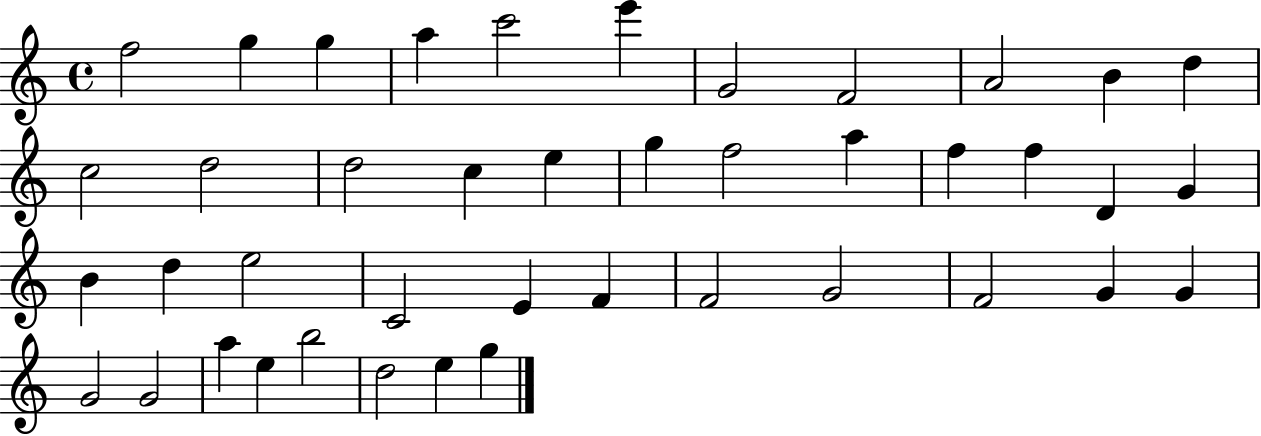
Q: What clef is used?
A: treble